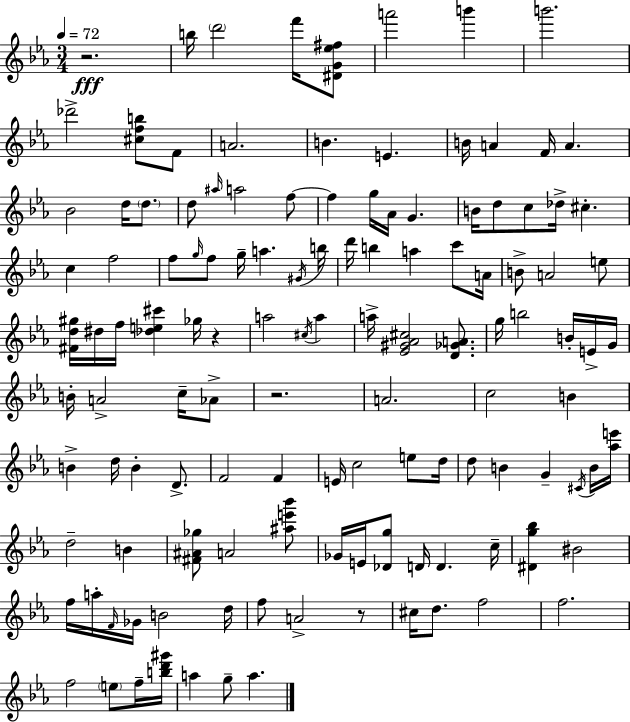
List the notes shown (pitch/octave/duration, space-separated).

R/h. B5/s D6/h F6/s [D#4,G4,Eb5,F#5]/e A6/h B6/q B6/h. Db6/h [C#5,F5,B5]/e F4/e A4/h. B4/q. E4/q. B4/s A4/q F4/s A4/q. Bb4/h D5/s D5/e. D5/e {A#5/s} A5/h F5/e F5/q G5/s Ab4/s G4/q. B4/s D5/e C5/e Db5/s C#5/q. C5/q F5/h F5/e {G5/s} F5/e G5/s A5/q. {G#4/s} B5/s D6/s B5/q A5/q C6/e A4/s B4/e A4/h E5/e [F#4,D5,G#5]/s D#5/s F5/s [Db5,E5,C#6]/q Gb5/s R/q A5/h {C#5/s} A5/q A5/s [Eb4,G#4,Ab4,C#5]/h [D4,Gb4,A4]/e. G5/s B5/h B4/s E4/s G4/s B4/s A4/h C5/s Ab4/e R/h. A4/h. C5/h B4/q B4/q D5/s B4/q D4/e. F4/h F4/q E4/s C5/h E5/e D5/s D5/e B4/q G4/q {C#4/s} B4/s [Ab5,E6]/s D5/h B4/q [F#4,A#4,Gb5]/e A4/h [A#5,E6,Bb6]/e Gb4/s E4/s [Db4,G5]/e D4/s D4/q. C5/s [D#4,G5,Bb5]/q B#4/h F5/s A5/s {F4/s} Gb4/s B4/h D5/s F5/e A4/h R/e C#5/s D5/e. F5/h F5/h. F5/h E5/e F5/s [B5,D6,G#6]/s A5/q G5/e A5/q.